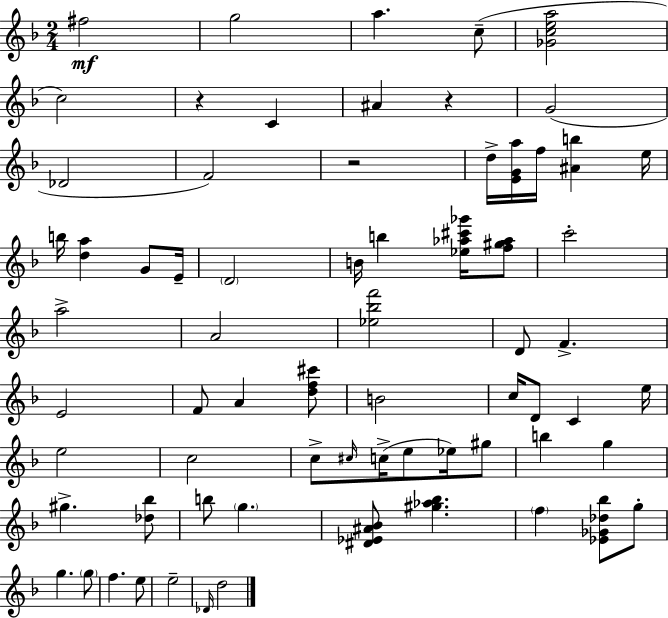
F#5/h G5/h A5/q. C5/e [Gb4,C5,E5,A5]/h C5/h R/q C4/q A#4/q R/q G4/h Db4/h F4/h R/h D5/s [E4,G4,A5]/s F5/s [A#4,B5]/q E5/s B5/s [D5,A5]/q G4/e E4/s D4/h B4/s B5/q [Eb5,Ab5,C#6,Gb6]/s [F5,G#5,Ab5]/e C6/h A5/h A4/h [Eb5,Bb5,F6]/h D4/e F4/q. E4/h F4/e A4/q [D5,F5,C#6]/e B4/h C5/s D4/e C4/q E5/s E5/h C5/h C5/e {C#5/s} C5/s E5/e Eb5/s G#5/e B5/q G5/q G#5/q. [Db5,Bb5]/e B5/e G5/q. [D#4,Eb4,A#4,Bb4]/e [G#5,Ab5,Bb5]/q. F5/q [Eb4,Gb4,Db5,Bb5]/e G5/e G5/q. G5/e F5/q. E5/e E5/h {Db4/s} D5/h